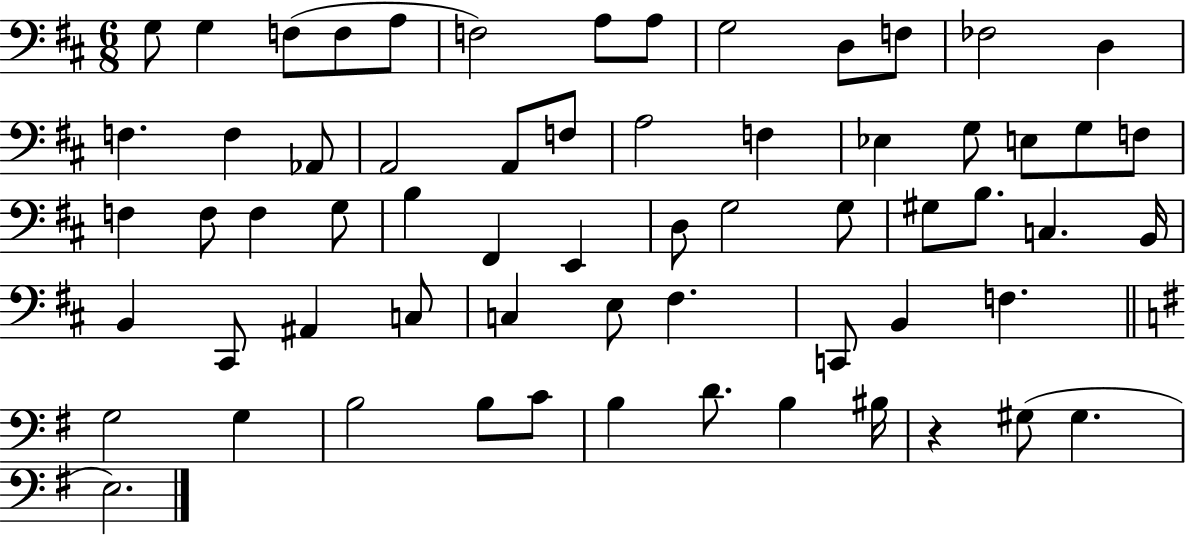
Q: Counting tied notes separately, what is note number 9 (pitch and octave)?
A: G3